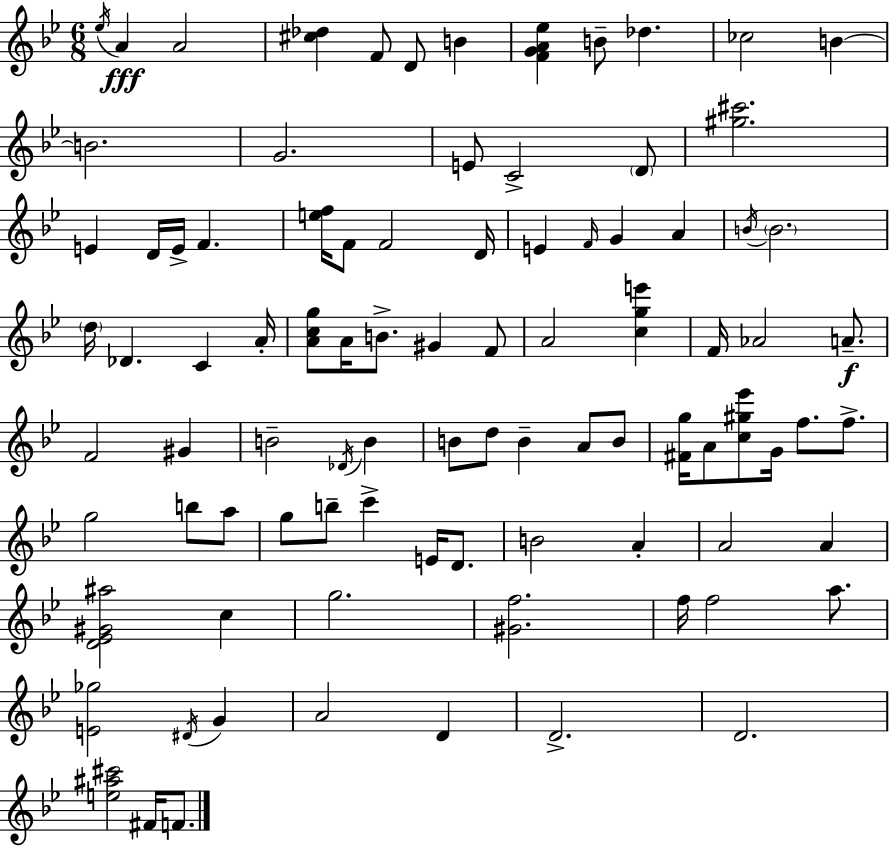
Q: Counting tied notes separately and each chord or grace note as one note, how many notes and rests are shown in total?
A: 91